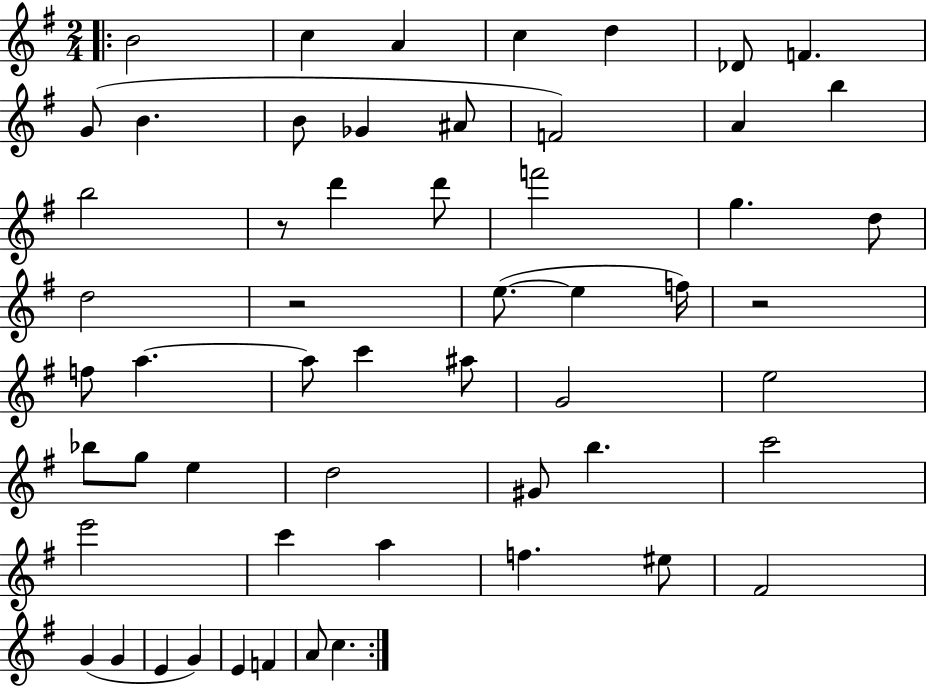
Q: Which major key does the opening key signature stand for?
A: G major